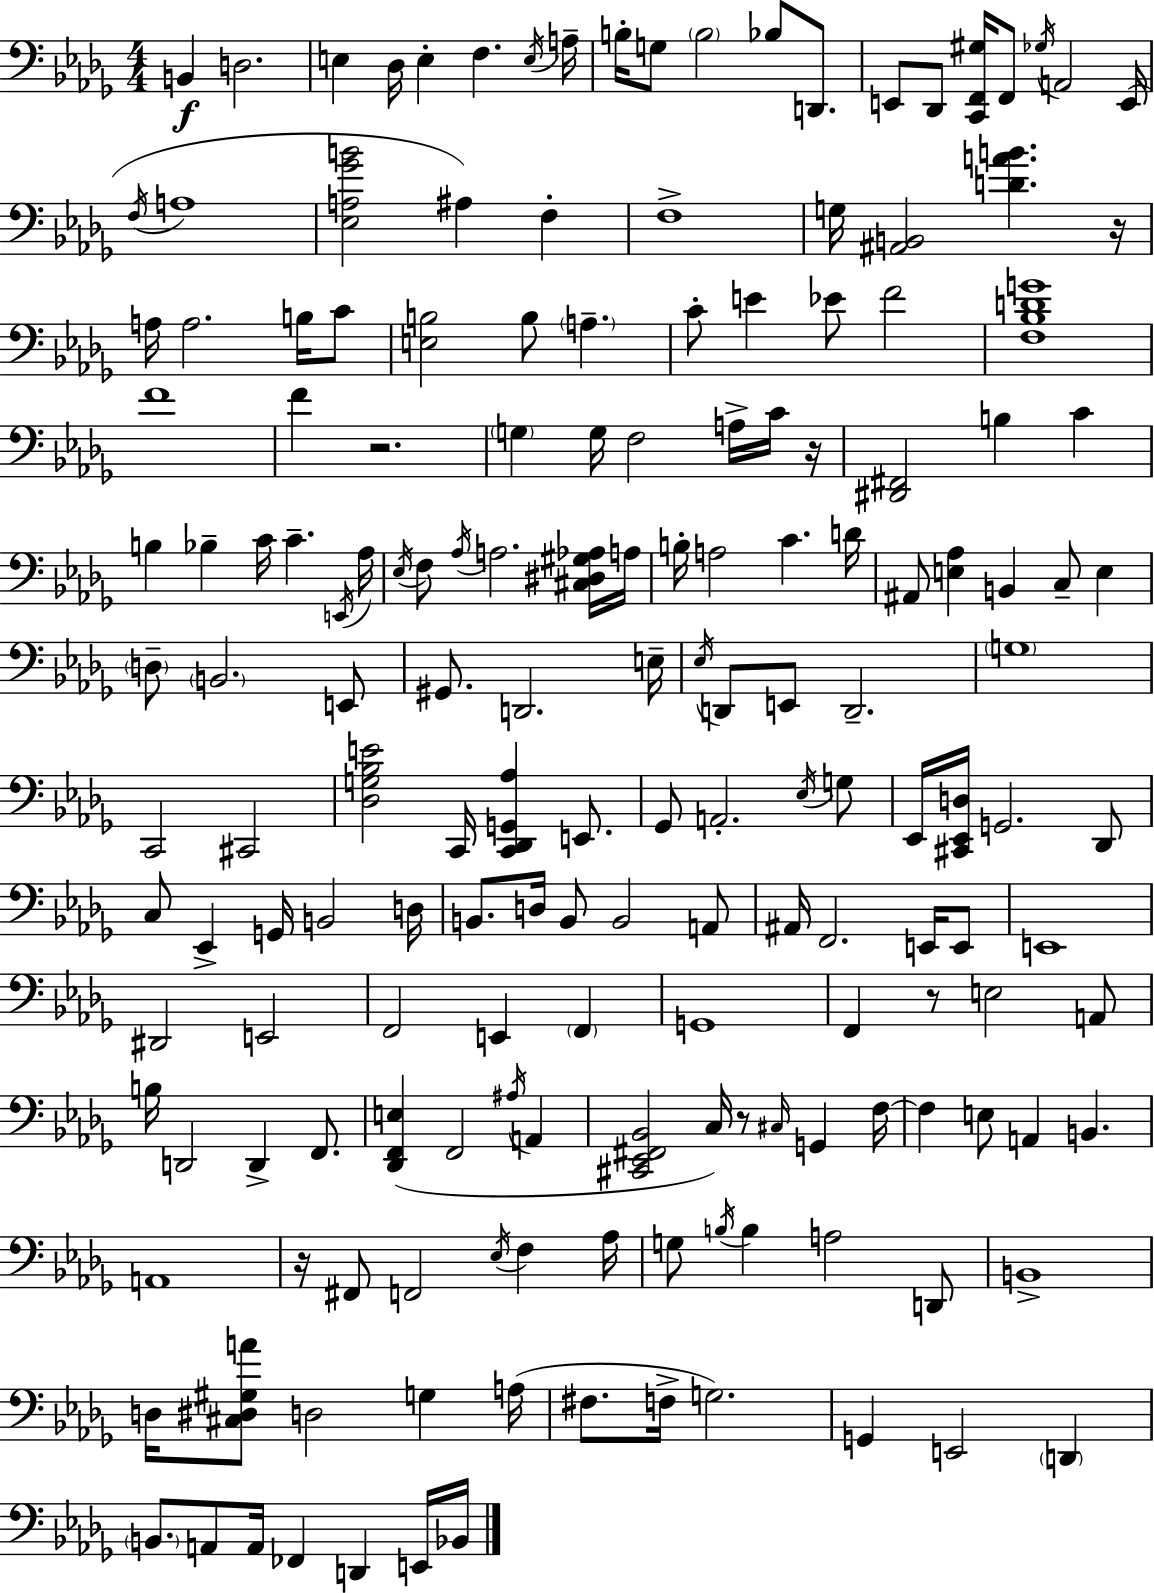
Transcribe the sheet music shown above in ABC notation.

X:1
T:
M:4/4
L:1/8
K:Bbm clef=bass
!f!=B,,2 =D,6 | =E,2 D,/2 .=E,2 F,3 {/=E,/2} !tenuto!=A,/2 | .=B,/2 =G, =B,4 _B, =D,,3/2 | =E,, D,, [C,,F,,^G,]/2 F,, {/_G,/2} =A,,4 (=E,,/2 |
{/F,/2} =A,8 | [E,=A,G=B]4 ^A,2) .F,2 | !accent!F,8 | =G,/2 [^A,,=B,,]4 [=D=A=B]3 z/2 |
=A,/2 =A,6 =B,/2 C | [=E,=B,]4 =B, !tenuto!=A,3 | .C =E2 _E F4 | [F,B,=D=G]8 |
F8 | F2 z6 | =G,2 =G,/2 F,4 !accent!=A,/2 C/2 z/2 | [^D,,^F,,]4 =B,2 C2 |
=B,2 !tenuto!_B,2 C/2 !tenuto!C3 {/=E,,/2} A,/2 | {/E,/2} F, {/A,/2} =A,6 [^C,^D,^G,_A,]/2 =A,/2 | .=B,/2 =A,4 C3 =D/2 | ^A,, [=E,_A,]2 =B,,2 !tenuto!C, =E,2 |
!tenuto!=D, =B,,6 =E,, | ^G,,3/2 =D,,6 !tenuto!=E,/2 | {/E,/2} =D,, =E,, !tenuto!=D,,6 | =G,8 |
C,,4 ^C,,4 | [D,=G,B,=E]4 C,,/2 [C,,D,,=G,,A,]2 =E,,3/2 | G,, .=A,,6 {/E,/2} =G, | E,,/2 [^C,,E,,=D,]/2 =G,,6 _D,, |
C, !accent!E,,2 =G,,/2 =B,,4 =D,/2 | =B,,3/2 =D,/2 =B,, =B,,4 =A,, | ^A,,/2 F,,6 =E,,/2 =E,, | =E,,8 |
^D,,4 =E,,4 | F,,4 =E,,2 F,,2 | =G,,8 | F,,2 z =E,4 =A,, |
=B,/2 =D,,4 !accent!=D,,2 F,,3/2 | ([D,,F,,=E,]2 F,,4 {/^A,/2} =A,,2 | [^C,,E,,^F,,B,,]4 =C,/2) z {^C,/2} =G,,2 =F,/2- | F,2 =E, =A,,2 =B,,3 |
=A,,8 | z/2 ^F,, =F,,4 {/E,/2} =F,2 A,/2 | =G, {/=B,/2} =B,2 =A,4 =D,, | !accent!=B,,8 |
=D,/2 [^C,^D,^G,=A] =D,4 =G,2 (=A,/2 | ^F,3/2 !accent!=F,/2 =G,6) | =G,,2 =E,,4 =D,,2 | =B,,3/2 =A,, =A,,/2 _F,,2 =D,,2 =E,,/2 _B,,/2 |]